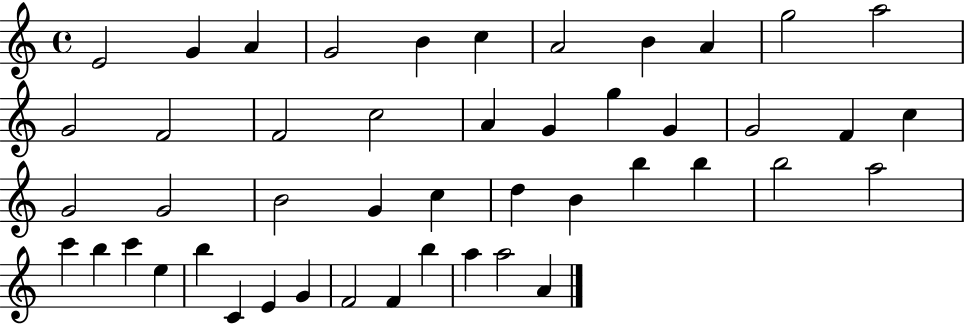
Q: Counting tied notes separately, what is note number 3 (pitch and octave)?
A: A4